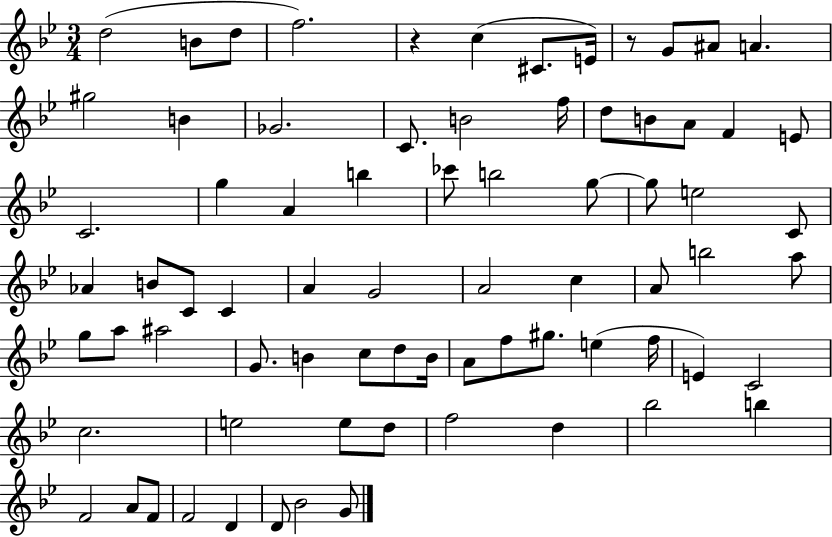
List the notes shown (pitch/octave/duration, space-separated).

D5/h B4/e D5/e F5/h. R/q C5/q C#4/e. E4/s R/e G4/e A#4/e A4/q. G#5/h B4/q Gb4/h. C4/e. B4/h F5/s D5/e B4/e A4/e F4/q E4/e C4/h. G5/q A4/q B5/q Cb6/e B5/h G5/e G5/e E5/h C4/e Ab4/q B4/e C4/e C4/q A4/q G4/h A4/h C5/q A4/e B5/h A5/e G5/e A5/e A#5/h G4/e. B4/q C5/e D5/e B4/s A4/e F5/e G#5/e. E5/q F5/s E4/q C4/h C5/h. E5/h E5/e D5/e F5/h D5/q Bb5/h B5/q F4/h A4/e F4/e F4/h D4/q D4/e Bb4/h G4/e